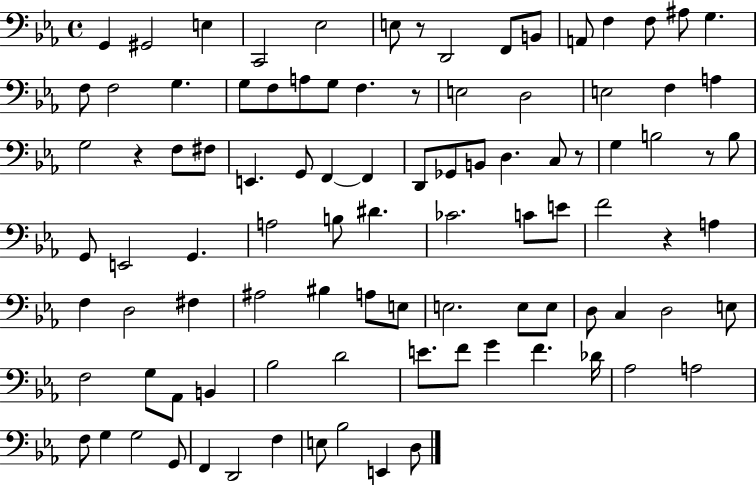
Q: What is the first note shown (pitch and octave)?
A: G2